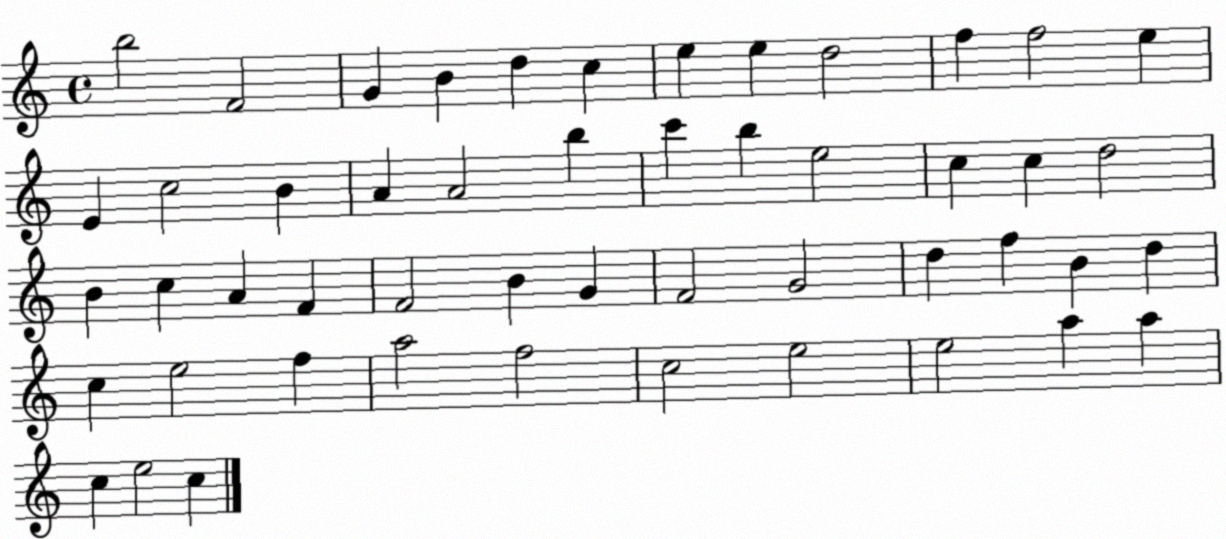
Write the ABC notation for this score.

X:1
T:
M:C
L:1/8
K:C
b4 F4 | G2 B2 d2 c2 | e2 e2 d4 | f2 f4 e2 |
E2 c4 B2 | A2 A4 b2 | c'2 b2 e4 | c2 c2 d4 |
B2 c2 A2 F2 | F4 B2 G2 | F4 G4 | d2 f2 B2 d2 |
c2 e4 f2 | a4 f4 | c4 e4 | e4 a2 a2 |
c2 e4 c2 |]